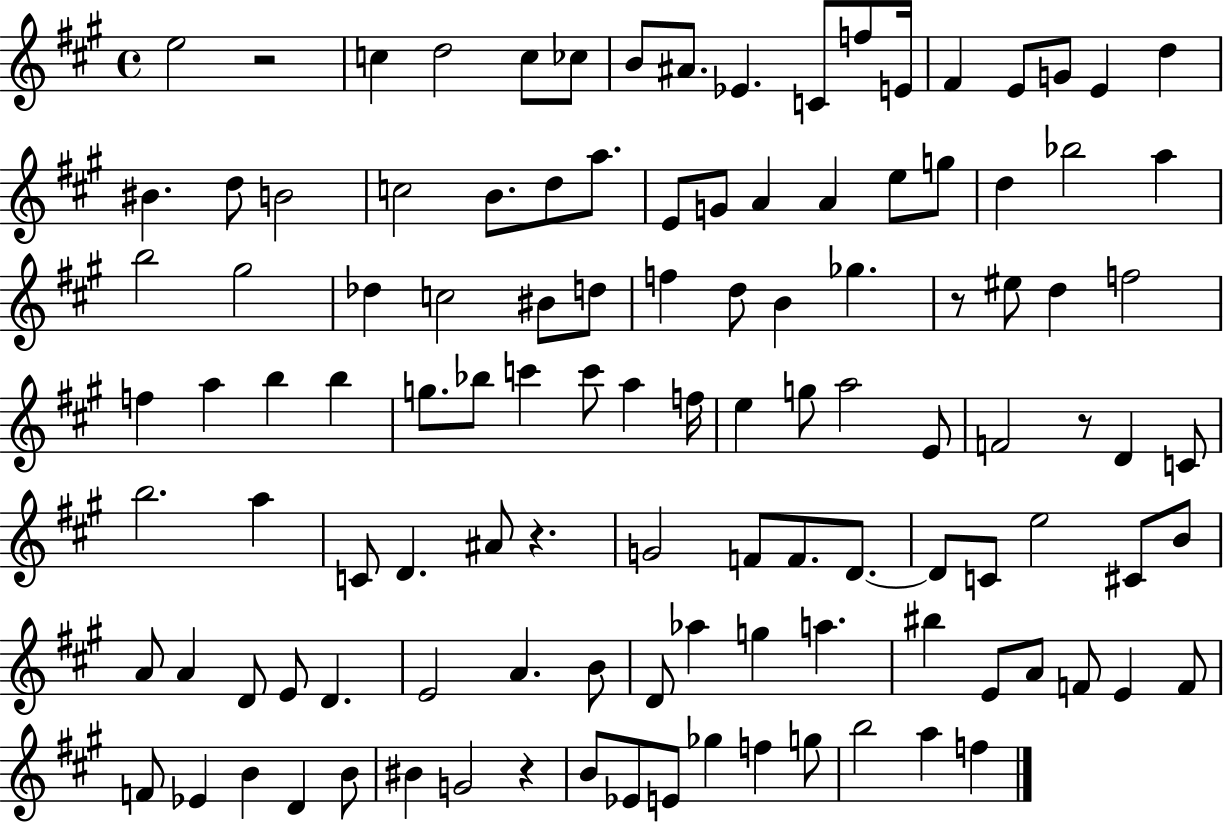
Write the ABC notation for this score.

X:1
T:
M:C
L:1/8
K:A
e4 z4 | =c2 d4 =c _c | B ^A3/2 _E3 =C =f =E/2 | F2 E =G E2 d2 |
^B3 d =B4 | =c4 B3/2 d a3/2 | E =G A2 A2 e =g | d2 _b4 a2 |
b4 g4 | _d2 =c4 ^B =d | =f2 d B2 _g3 | z ^e d2 =f4 |
=f2 a2 b2 b2 | =g3/2 _b =c'2 =c' a2 =f/2 | e2 =g a4 E | =F4 z D2 =C |
b6 a2 | =C D3 ^A z3 | =G4 =F =F3/2 D3/2- | D =C e4 ^C B |
A A2 D E D3 | E4 A3 B | D _a2 =g2 =a3 | ^b2 E A =F E2 =F |
=F _E2 B2 D2 B | ^B2 =G4 z2 | B _E =E _g2 =f2 =g | b4 a2 =f2 |]